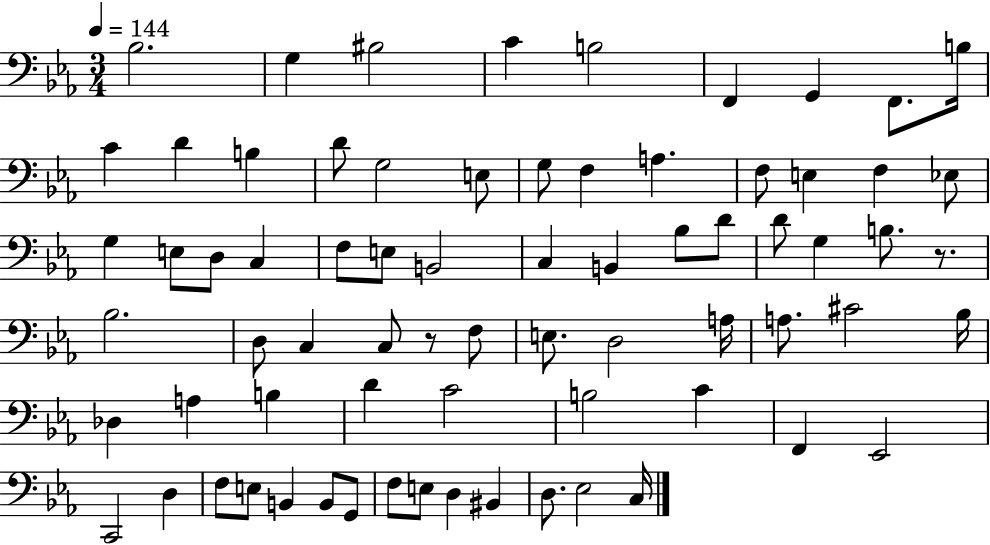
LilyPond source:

{
  \clef bass
  \numericTimeSignature
  \time 3/4
  \key ees \major
  \tempo 4 = 144
  bes2. | g4 bis2 | c'4 b2 | f,4 g,4 f,8. b16 | \break c'4 d'4 b4 | d'8 g2 e8 | g8 f4 a4. | f8 e4 f4 ees8 | \break g4 e8 d8 c4 | f8 e8 b,2 | c4 b,4 bes8 d'8 | d'8 g4 b8. r8. | \break bes2. | d8 c4 c8 r8 f8 | e8. d2 a16 | a8. cis'2 bes16 | \break des4 a4 b4 | d'4 c'2 | b2 c'4 | f,4 ees,2 | \break c,2 d4 | f8 e8 b,4 b,8 g,8 | f8 e8 d4 bis,4 | d8. ees2 c16 | \break \bar "|."
}